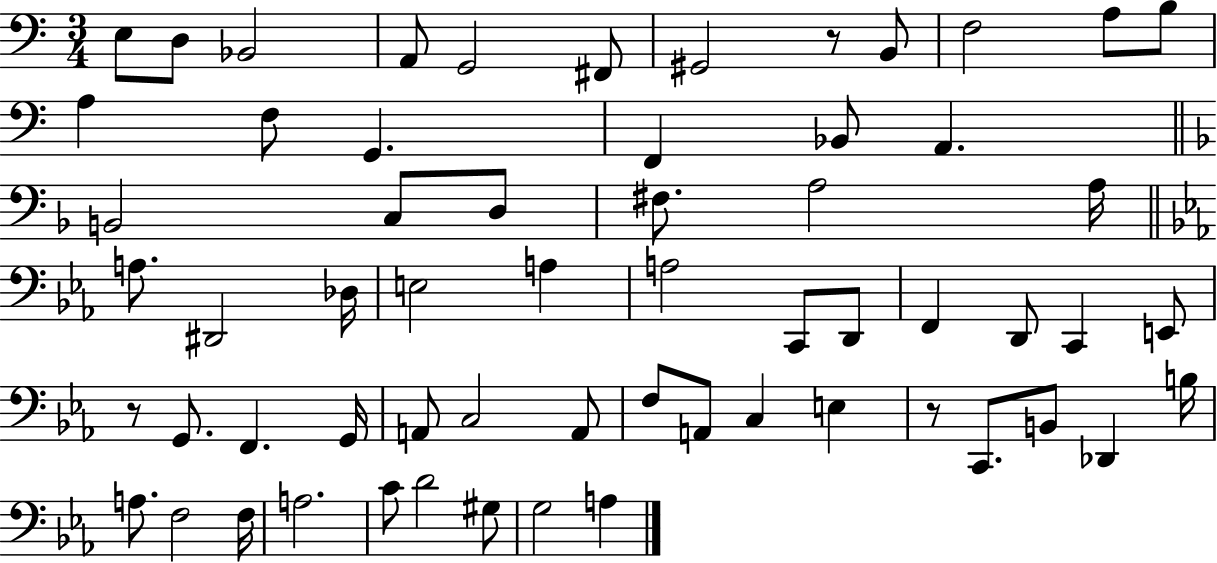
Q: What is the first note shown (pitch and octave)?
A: E3